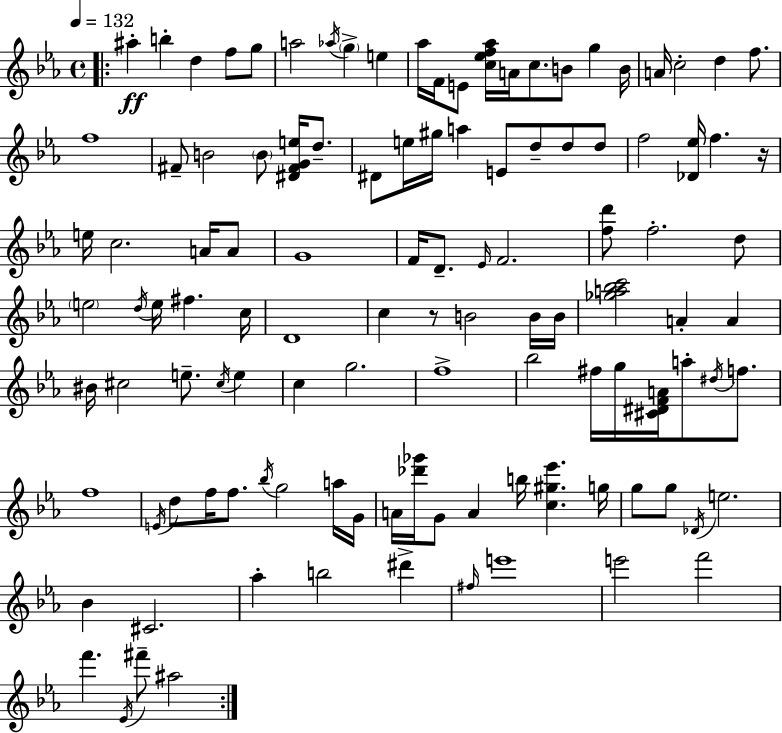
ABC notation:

X:1
T:
M:C
L:1/8
Q:1/4=132
K:Eb
|: !ff!.^a2 .=b2 d2 f g | =a4 {/_a/2} !accent!g2 =e2 | a/2 F/2 =E [c_efa]/2 =A/2 c3/2 =B g2 =B/2 | =A/2 .c4 d2 f3/2 |
f8 | !tenuto!^F =B4 =B [^D^FG=e]/2 !tenuto!=d3/2 | ^D =e/2 ^g/2 =a2 =E !tenuto!=d =d =d | f4 [_De]/2 f3 z/2 |
=e/2 c6 =A/2 =A | G8 | F/2 !tenuto!D3/2 {E/2} F6 | [fd'] .f6 d |
=e4 {/d/2} =e/2 ^f3 c/2 | D8 | c2 z =B4 =B/2 =B/2 | [_g=abc']4 .=A2 =A2 |
^B/2 ^c4 !tenuto!=e3/2 {/^c/2} =e2 | c2 g6 | !accent!f8 | b4 ^f/2 g/2 [^C^D=F=A]/2 .=a {/^d/2} =f3/2 |
f8 | {/=E/2} d f/2 f3/2 {/b/2} g4 =a/2 G/2 | =A/2 [_d'_g']/2 =G =A2 =b/2 [c^ge']3 =g/2 | g g {/_D/2} =e6 |
B2 ^C6 | .a2 =b4 !accent!^d'2 | {^f/2} =e'8 | =e'4 f'4 |
f'3 {/E/2} !tenuto!^f' ^a4 :|